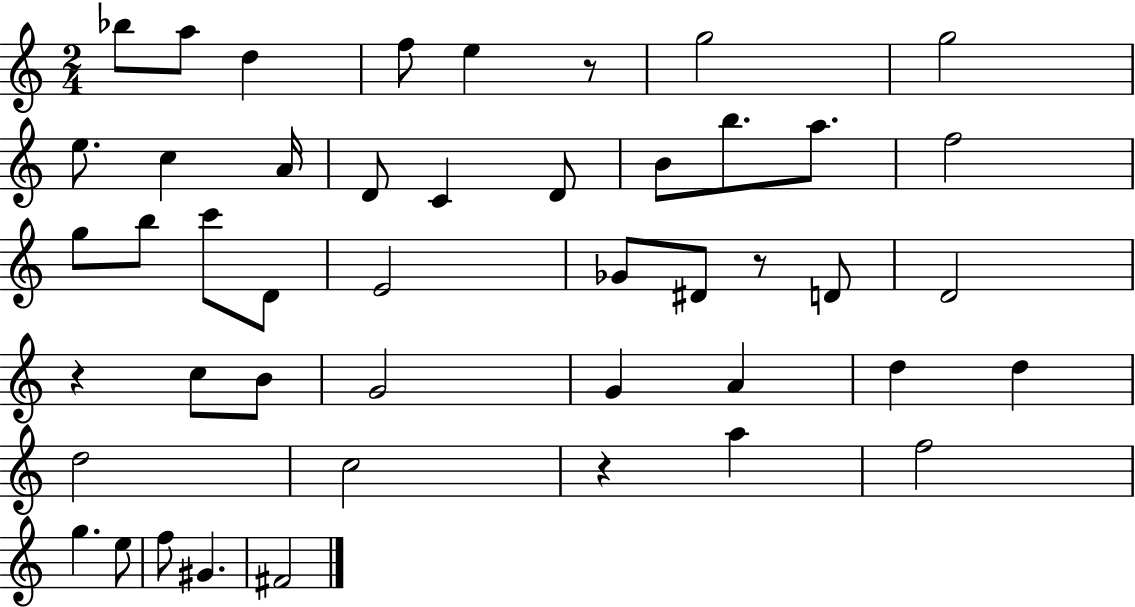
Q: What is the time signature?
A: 2/4